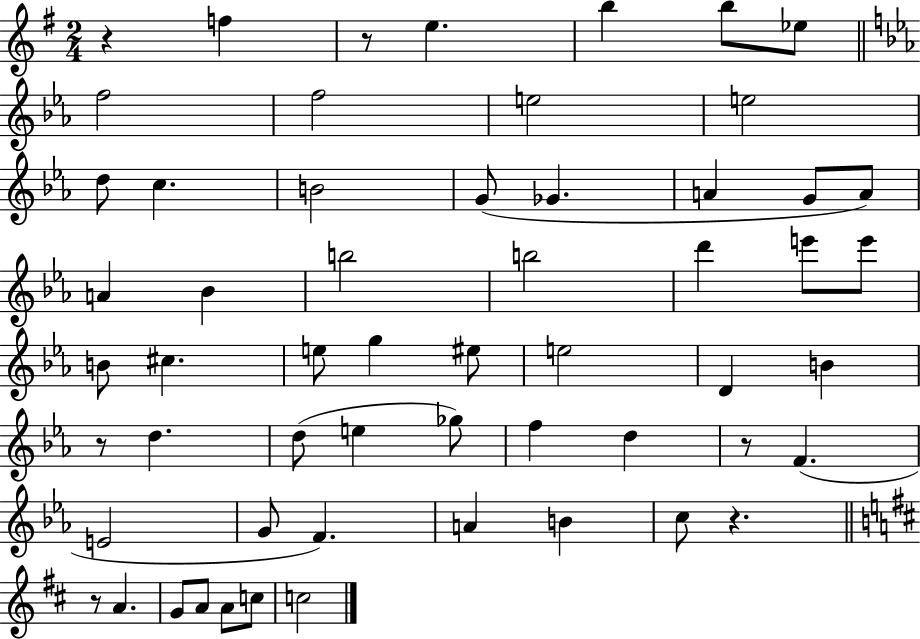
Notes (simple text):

R/q F5/q R/e E5/q. B5/q B5/e Eb5/e F5/h F5/h E5/h E5/h D5/e C5/q. B4/h G4/e Gb4/q. A4/q G4/e A4/e A4/q Bb4/q B5/h B5/h D6/q E6/e E6/e B4/e C#5/q. E5/e G5/q E#5/e E5/h D4/q B4/q R/e D5/q. D5/e E5/q Gb5/e F5/q D5/q R/e F4/q. E4/h G4/e F4/q. A4/q B4/q C5/e R/q. R/e A4/q. G4/e A4/e A4/e C5/e C5/h